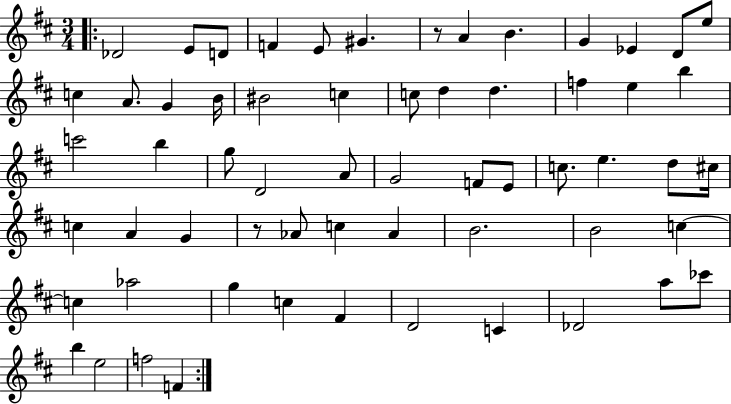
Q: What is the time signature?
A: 3/4